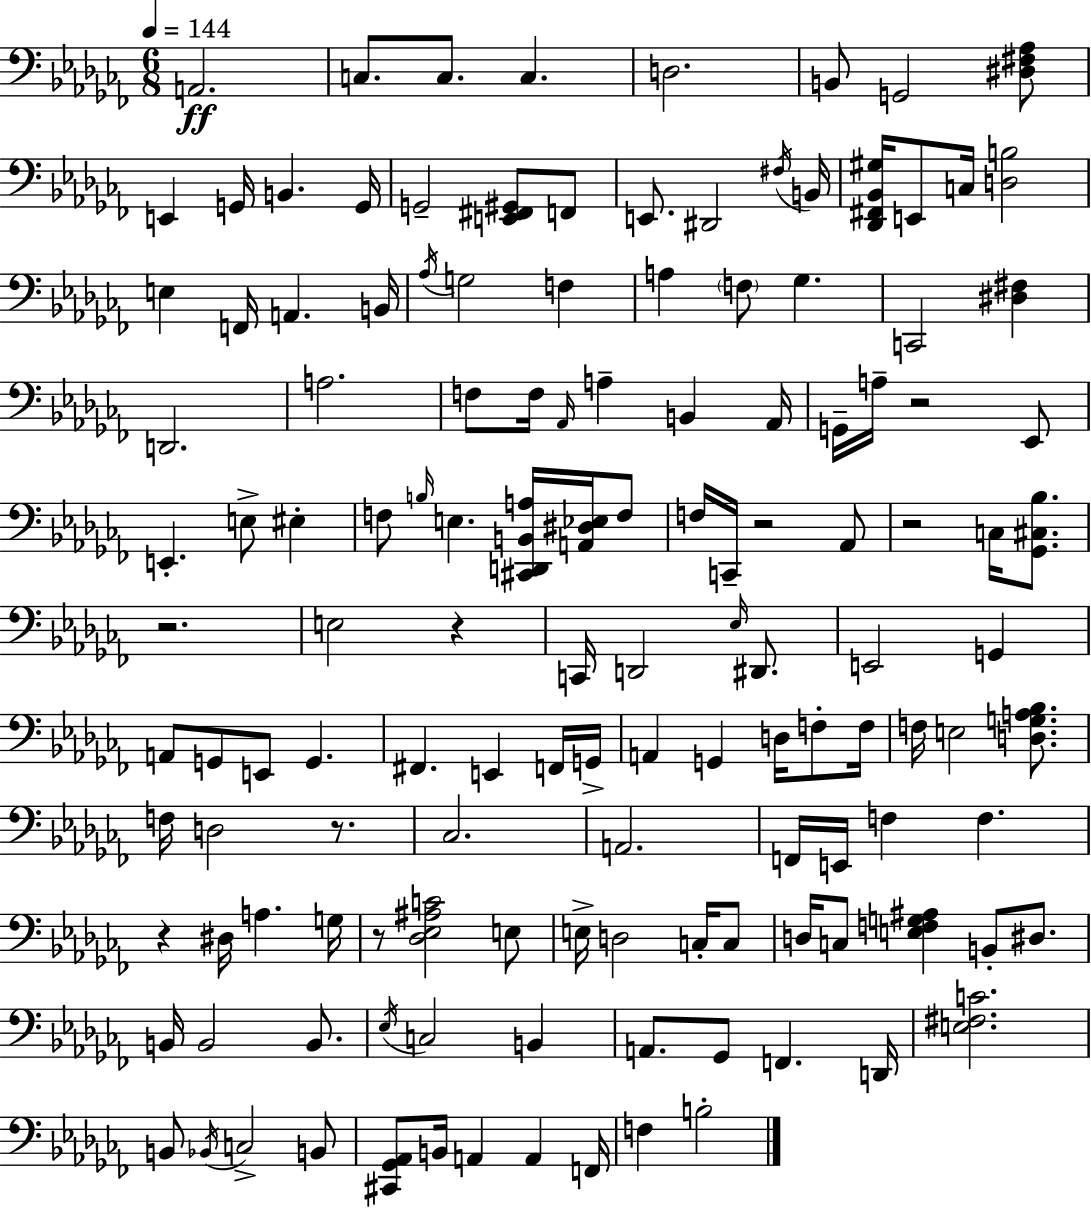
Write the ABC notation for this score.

X:1
T:
M:6/8
L:1/8
Q:1/4=144
K:Abm clef=bass
!ff!=A,,6 | =C,3/2 =C,3/2 =C,3 | =D,6 | =B,, =G,,4 [^D,^F,A,] |
=E,,2 =G,,/2 =B,,3 =G,,/2 | !tenuto!=G,,4 [=E,,^F,,^G,,] =F,, | =E,,3/2 ^D,,4 {/^F,/2} =B,,/2 | [D,,^F,,B,,^G,]/2 =E,, =C,/2 [=D,=B,]4 |
=E,2 =F,,/2 =A,,3 =B,,/2 | {/A,/2} =G,4 =F,2 | =A,2 =F, G,3 | =C,,4 [^D,^F,]2 |
=D,,6 | =A,6 | =F, =F,/2 {A,,/2} !tenuto!=A,2 =B,,2 _A,,/2 | !tenuto!=G,,/2 !tenuto!=A,/2 z4 E,, |
.=E,,3 !accent!=E, .^E,2 | =F, {=B,/2} =E,3 [^C,,=D,,=B,,=A,]/2 [=A,,^D,_E,]/2 =F, | =F,/2 !tenuto!=C,,/2 z4 A,, | z4 =C,/2 [G,,^C,B,]3/2 |
z6 | =E,4 z2 | =C,,/2 =D,,4 {E,/2} ^D,,3/2 | =E,,4 =G,,2 |
=A,, =G,, =E,, =G,,3 | ^F,,3 =E,,2 =F,,/2 !accent!=G,,/2 | =A,,2 =G,,2 =D,/2 .=F, =F,/2 | =F,/2 =E,4 [=D,=G,=A,B,]3/2 |
=F,/2 =D,4 z3/2 | C,6 | =A,,6 | =F,,/2 =E,,/2 =F,2 =F,3 |
z2 ^D,/2 =A,3 =G,/2 | z [D,E,^A,=C]4 =E, | !accent!=E,/2 =D,4 .=C,/2 =C, | =D,/2 =C, [=E,=F,=G,^A,]2 .=B,, ^D,3/2 |
=B,,/2 =B,,4 =B,,3/2 | {/E,/2} =C,4 =B,,2 | =A,,3/2 G,, =F,,3 =D,,/2 | [=E,^F,=C]6 |
=B,, {/_B,,/2} !accent!=C,4 =B,, | [^C,,G,,A,,] =B,,/2 =A,,2 =A,,2 =F,,/2 | =F,2 .=B,4 |]